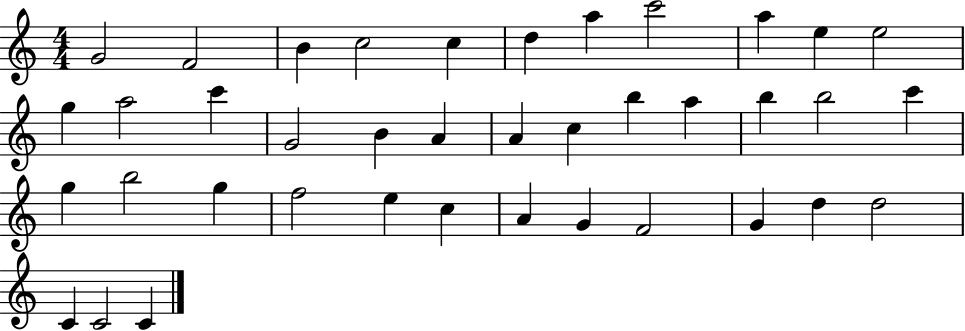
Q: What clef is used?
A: treble